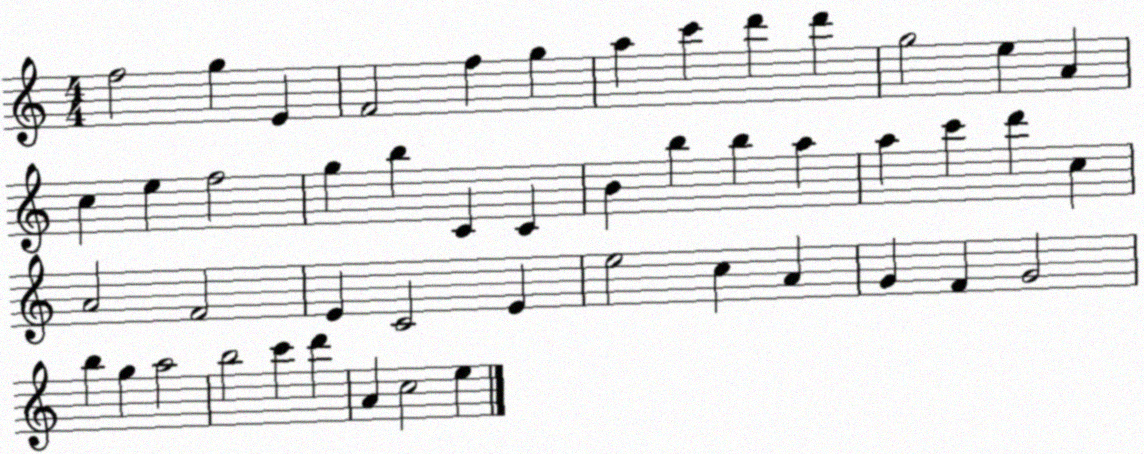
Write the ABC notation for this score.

X:1
T:
M:4/4
L:1/8
K:C
f4 g2 E2 | F4 f2 g2 | a2 c'2 d'2 d'2 | g4 e2 A2 |
c2 e2 f4 | g2 b2 C2 C2 | B2 b2 b2 a2 | a2 c'2 d'2 c2 |
A4 F4 | E2 C4 E2 | e4 c2 A2 | G2 F2 G4 |
b2 g2 a4 | b4 c'2 d'2 | A2 c4 e2 |]